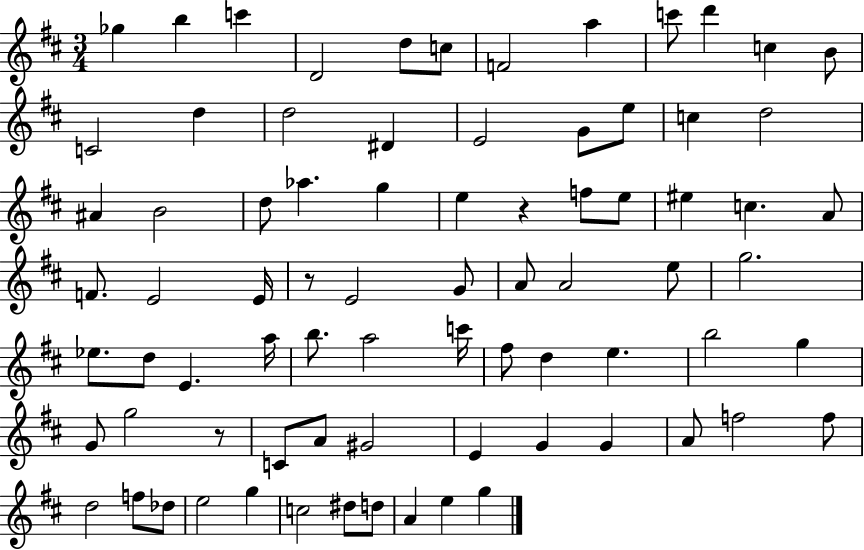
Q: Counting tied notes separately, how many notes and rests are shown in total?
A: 78